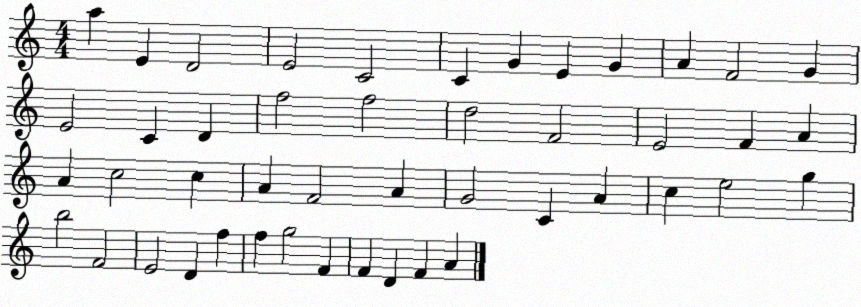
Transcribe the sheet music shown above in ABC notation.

X:1
T:
M:4/4
L:1/8
K:C
a2 E2 D4 | E4 C4 | C2 G2 E2 G2 | A2 F4 G2 |
E4 C2 D2 | f4 f4 | d4 F4 | E4 F2 A2 |
A2 c4 c2 | A2 F4 A2 | G4 C2 A2 | c2 e4 g2 |
b4 F4 | E4 D2 f2 | f2 g4 F2 | F2 D2 F2 A2 |]